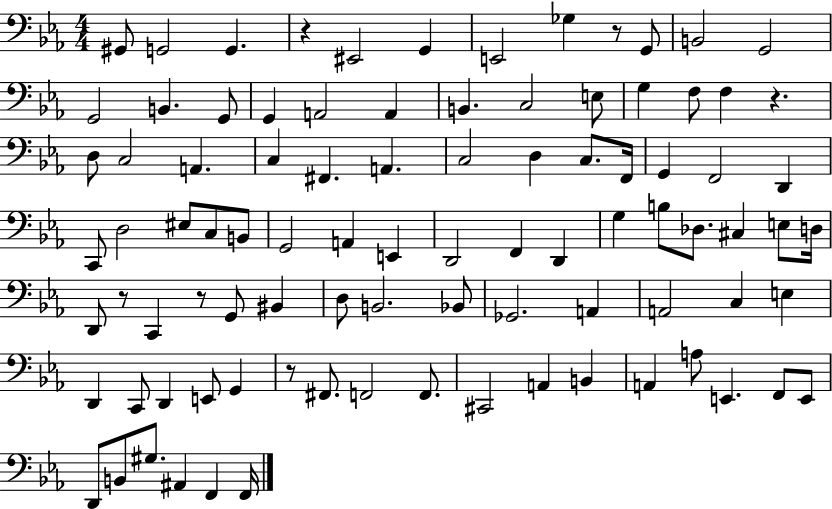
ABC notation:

X:1
T:
M:4/4
L:1/8
K:Eb clef=bass
^G,, =G,,4 =G,,3 | z2 ^E,,4 G,,2 | =E,,4 _G,2 z =G,, | =B,,4 G,,4 |
G,,4 =B,,3 G,, | G,,2 =A,,4 =A,,2 | =B,,3 C,4 =E, | G,2 F, F,2 z3 |
D, C,4 =A,,3 | C,2 ^F,,3 =A,,3 | C,4 D,2 C,3/2 F,,/2 | G,,2 F,,4 D,,2 |
C,, D,4 ^E, C, =B,, | G,,4 =A,,2 =E,,2 | D,,4 F,,2 D,,2 | G,2 =B, _D,3/2 ^C,2 =E, =D,/2 |
D,, z C,,2 z G,, ^B,,2 | D, =B,,6 _B,, | _G,,6 =A,,2 | =A,,4 C,2 =E,2 |
D,,2 C,, D,,2 =E,, G,,2 | z ^F,,3/2 =F,,4 =F,,3/2 | ^C,,4 =A,,2 =B,,2 | =A,,2 =A, =E,,3 F,, =E,, |
D,, =B,, ^G,3/2 ^A,,2 F,,2 F,,/2 |]